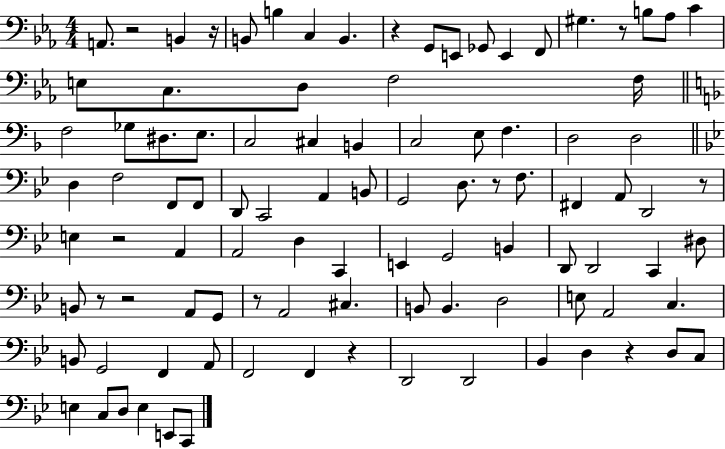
X:1
T:
M:4/4
L:1/8
K:Eb clef=bass
=A,,3/2 z4 =B,,2 z/2 | =B,, =B,2 C,2 =B,,3 | z2 G,, =E,, _G,, =E,,2 F,, | ^G,3 z =B, A, C2 |
=E, C,3/2 D, F,4 F,/2 ||
K:F clef=bass
F,4 _G, ^D,3/2 E,3/2 | C,4 ^C,2 =B,,2 | C,4 E, F,3 | D,4 D,4 ||
K:Bb clef=bass
D,2 F,4 F,, F,, | D,, C,,4 A,,2 =B,, | G,,4 D,3/2 z F,3/2 | ^F,,2 A,, D,,4 z |
=E,2 z4 A,,2 | A,,4 D,2 C,,2 | =E,,2 G,,4 =B,,2 | D,, D,,4 C,,2 ^D, |
=B,, z z4 A,, G,, | z A,,4 ^C,3 | =B,, =B,,3 D,4 | =E, A,,4 C,3 |
=B,, G,,4 F,,2 A,, | F,,4 F,,2 z2 | D,,4 D,,4 | B,,2 D,2 z2 D, C, |
=E,2 C, D, =E,2 =E,, C,, |]